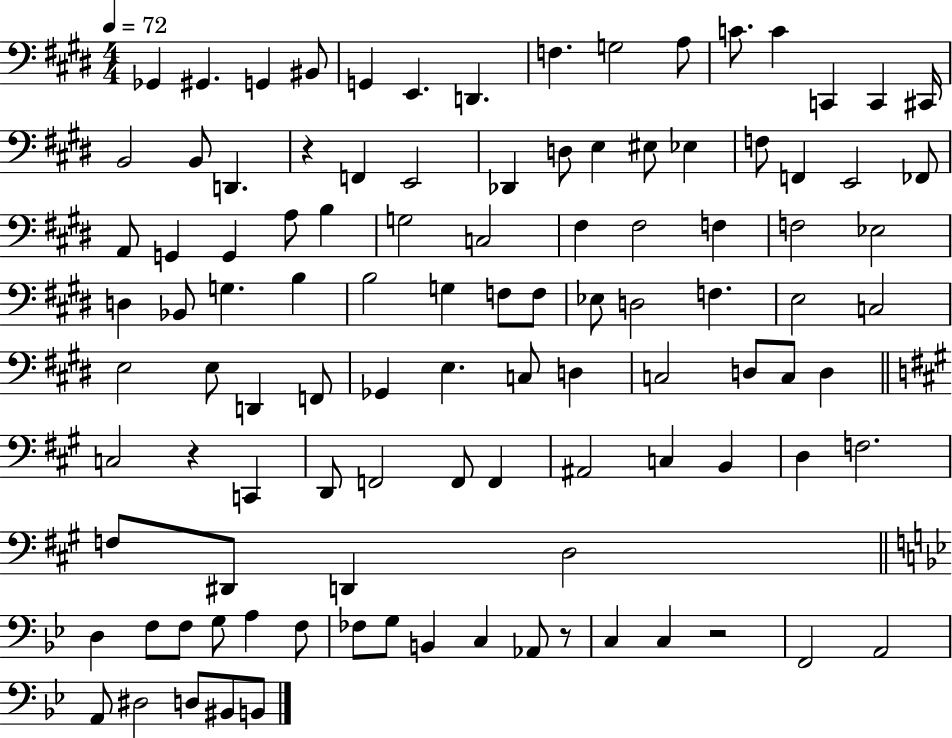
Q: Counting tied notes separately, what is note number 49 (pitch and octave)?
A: F3